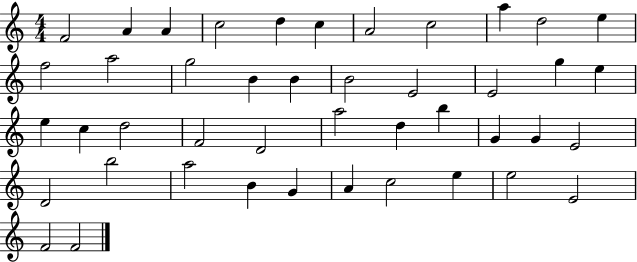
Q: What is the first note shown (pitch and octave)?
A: F4